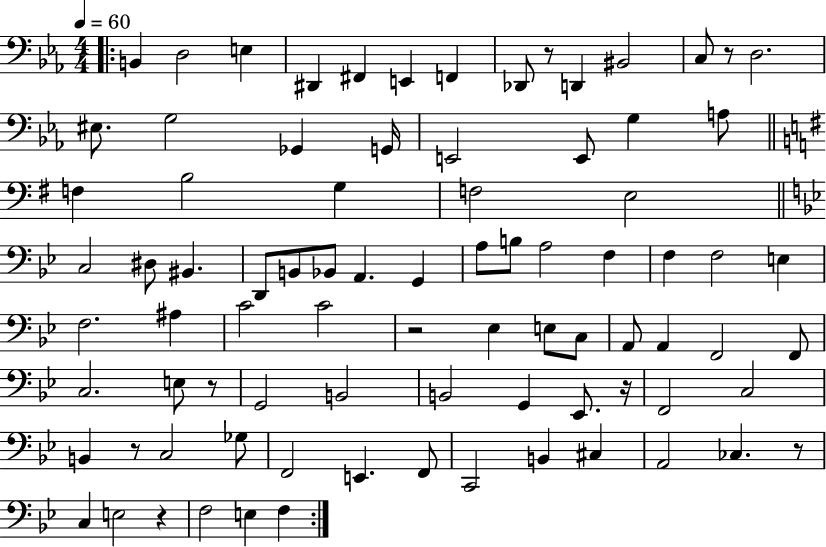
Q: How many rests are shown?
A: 8